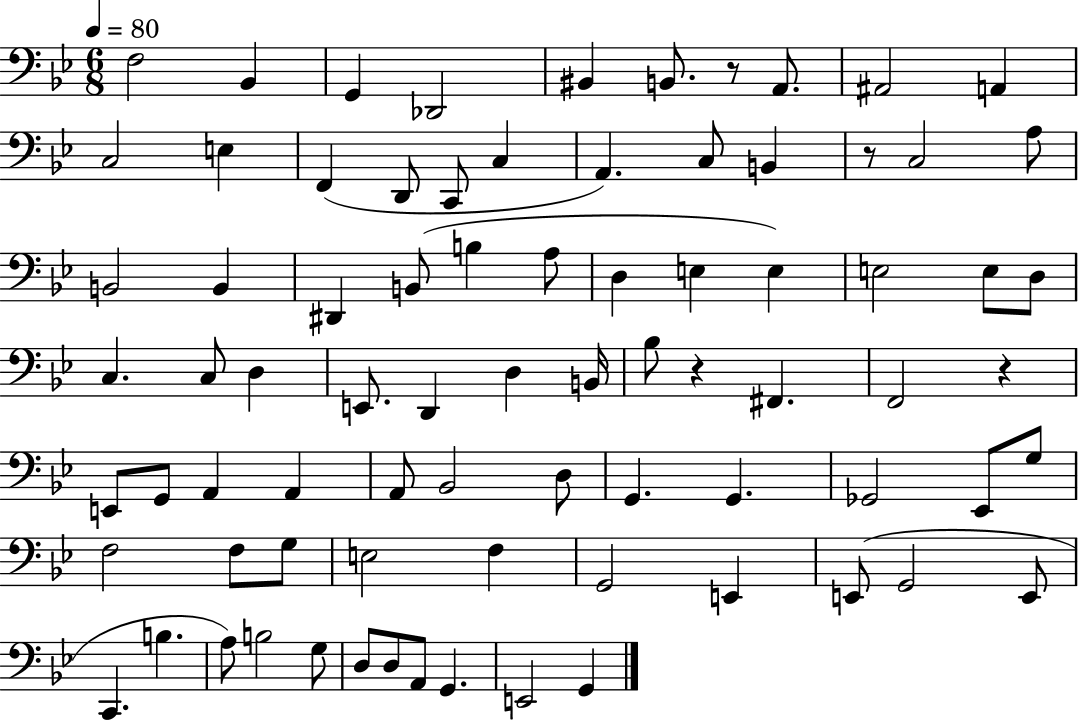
X:1
T:
M:6/8
L:1/8
Q:1/4=80
K:Bb clef=bass
F,4 B,,2 | G,,2 _D,,4 | ^B,,2 =B,,3/2 z A,,3/2 | ^A,,4 =A,,2 |
C,4 =E,2 | (F,,2 D,, C,, C,2 | A,,3) C, =B,,2 | z C,4 A, |
=B,,4 =B,,2 | ^D,,2 (=B,, =B,2 A, | D,2 =E,2 =E,2) | =E,4 =E, D, |
C,3 C, D,2 | =E,,3/2 D,,2 D,2 =B,,/2 | B, z2 ^F,,3 | F,,4 z2 |
=E,, G,, A,,2 A,,2 | A,, B,,4 D, | G,,3 G,,3 | _G,,4 E,, =G, |
F,4 F, G, | =E,4 F,2 | G,,4 =E,,2 | (=E,, G,,4 =E,, |
C,,3 =B,3 | A,) =B,4 G, | D, D, A,, G,,3 | =E,,4 G,,2 |]